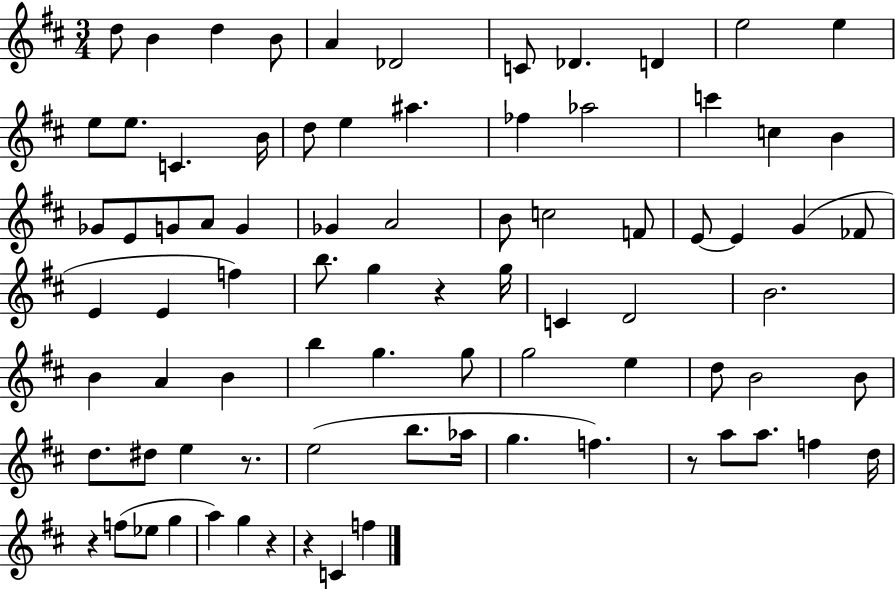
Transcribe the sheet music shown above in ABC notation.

X:1
T:
M:3/4
L:1/8
K:D
d B2 d2 B | A2 _D4 | =C _D3 =D2 | e4 e2 |
e e3/2 =C3 B/2 | d e2 ^a3 | _f2 _a4 | =c'2 =c2 B2 |
_G E =G A =G2 | _G2 A4 | B =c4 =F | E- E2 (G2 _F |
E2 E2 =f2) | b3/2 g2 z2 g/2 | =C2 D4 | B6 |
B2 A2 B2 | b2 g3 g | g4 e2 | d B4 B |
d3/2 ^d e2 z3/2 | (e4 b3/2 _a/2 | g3 =f3) | z a a3/2 =f2 d/2 |
z2 (=f _e g2 | a2) g2 z2 | z2 =C2 =f2 |]